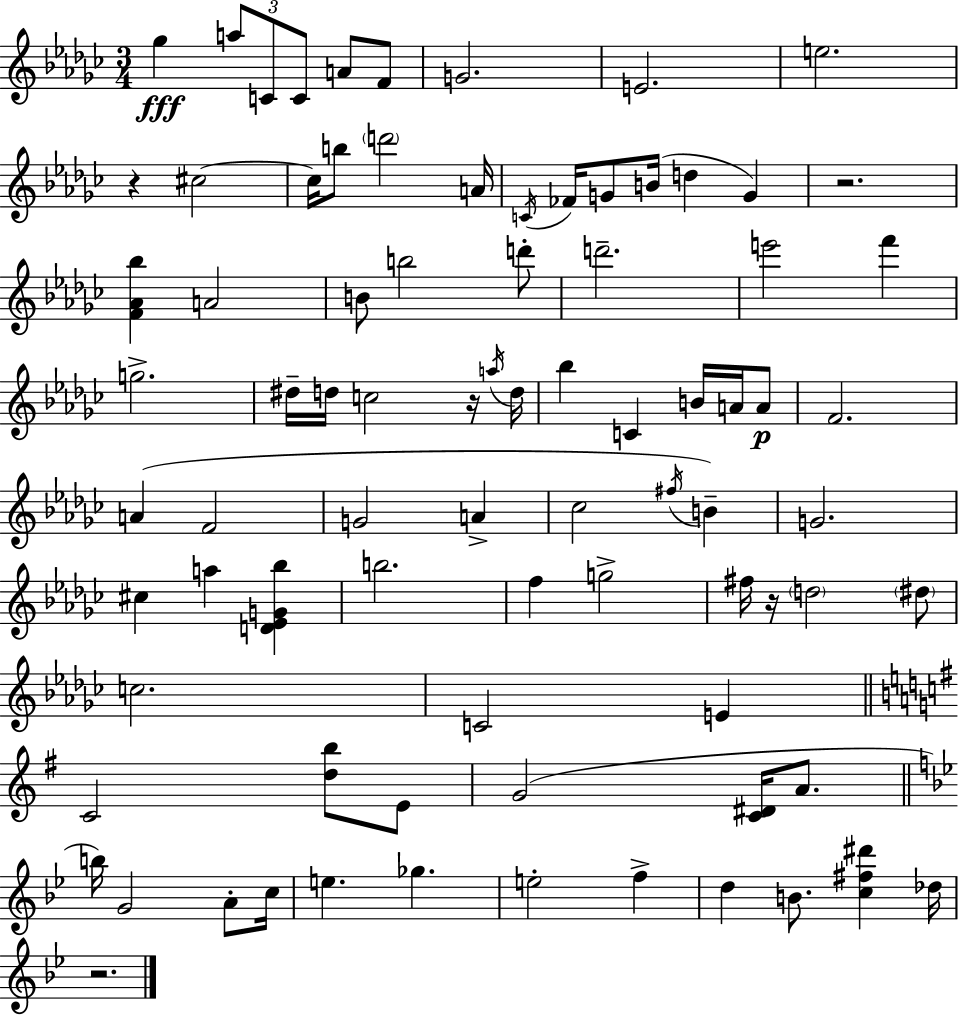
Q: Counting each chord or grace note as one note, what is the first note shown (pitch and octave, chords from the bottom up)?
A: Gb5